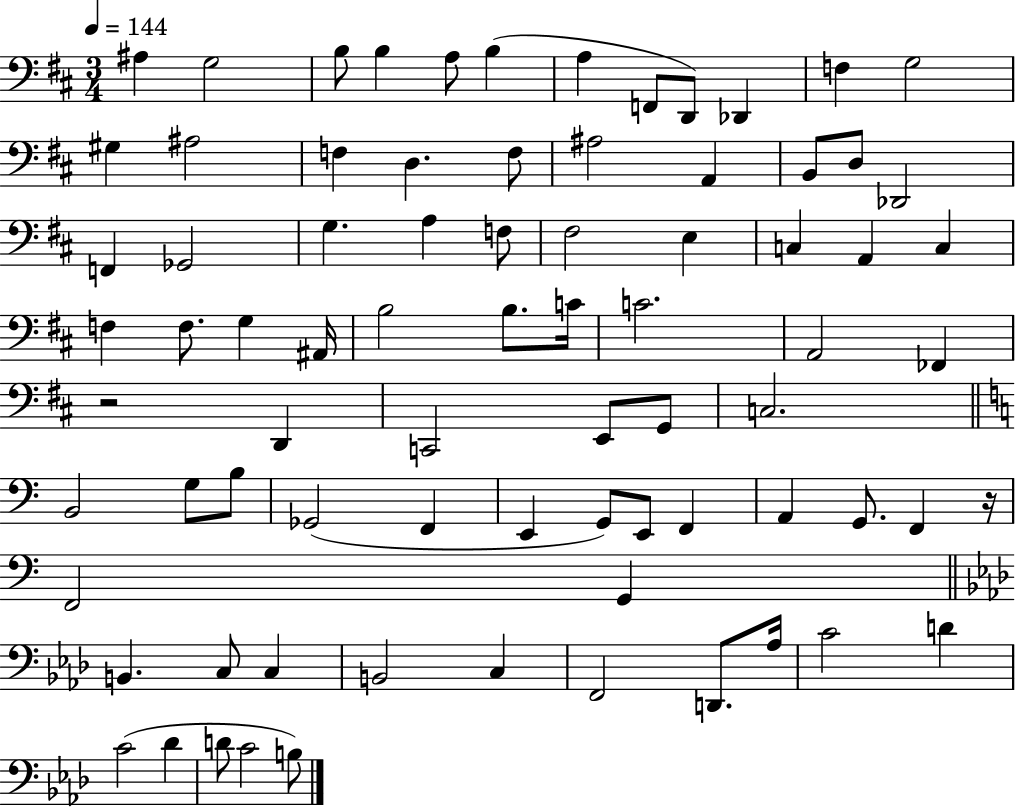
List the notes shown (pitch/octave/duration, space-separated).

A#3/q G3/h B3/e B3/q A3/e B3/q A3/q F2/e D2/e Db2/q F3/q G3/h G#3/q A#3/h F3/q D3/q. F3/e A#3/h A2/q B2/e D3/e Db2/h F2/q Gb2/h G3/q. A3/q F3/e F#3/h E3/q C3/q A2/q C3/q F3/q F3/e. G3/q A#2/s B3/h B3/e. C4/s C4/h. A2/h Fb2/q R/h D2/q C2/h E2/e G2/e C3/h. B2/h G3/e B3/e Gb2/h F2/q E2/q G2/e E2/e F2/q A2/q G2/e. F2/q R/s F2/h G2/q B2/q. C3/e C3/q B2/h C3/q F2/h D2/e. Ab3/s C4/h D4/q C4/h Db4/q D4/e C4/h B3/e